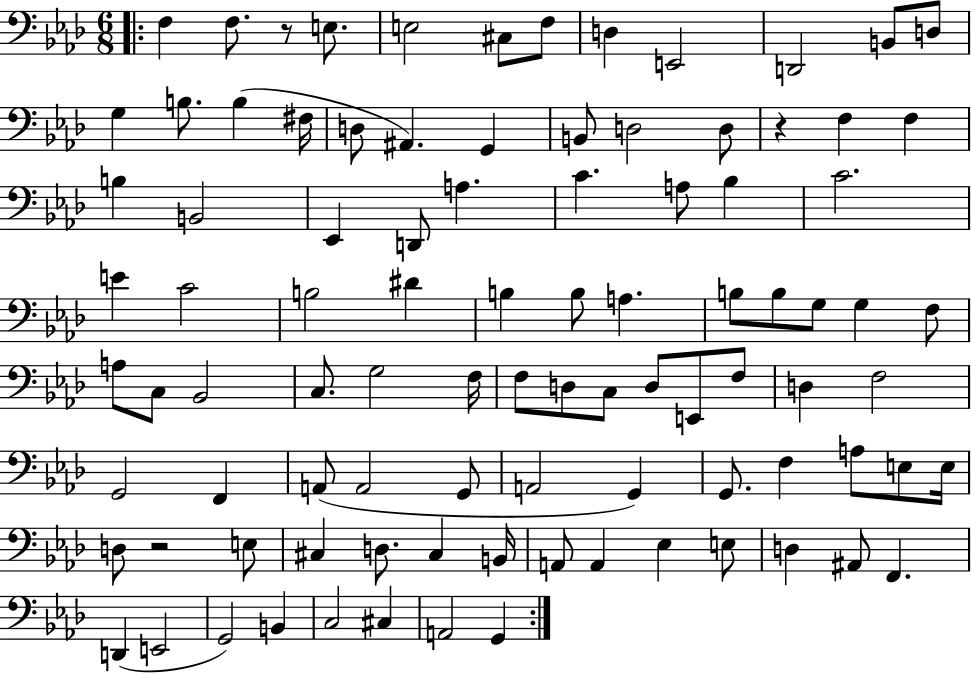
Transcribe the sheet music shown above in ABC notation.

X:1
T:
M:6/8
L:1/8
K:Ab clef=bass
|: F,2 F,3/2 z =E,3/2 | =E,4 ^C, F, | =D,2 =E,,4 | =D,,4 =B,, =D, |
G,2 =B,3/2 (=B,2 ^F,/2 | =D, ^A,,3) G,,2 | =B,, =D,4 =D, | z2 F,2 F,2 |
=B,2 =B,,4 | E,,2 =D,, =A,3 | C3 =A, B,2 | C6 |
=E2 C4 | =B,4 ^D2 | =B,2 =B, =A,3 | =B, =B, G, G,2 F, |
=A, C, B,,4 | C,3/2 G,4 F,/2 | F, =D, C, =D, =E,, F, | =D,2 F,4 |
G,,4 F,,2 | (=A,, =A,,4 G,, | =A,,4 G,,2) | G,,3/2 F,2 =A, =E, =E,/2 |
=D, z4 =E, | ^C,2 =D,3/2 ^C,2 =B,,/2 | =A,, =A,,2 E,2 =E, | =D,2 ^A,, F,,3 |
(=D,,2 =E,,4 | G,,4) =B,,2 | C,4 ^C,2 | =A,,4 G,,2 :|